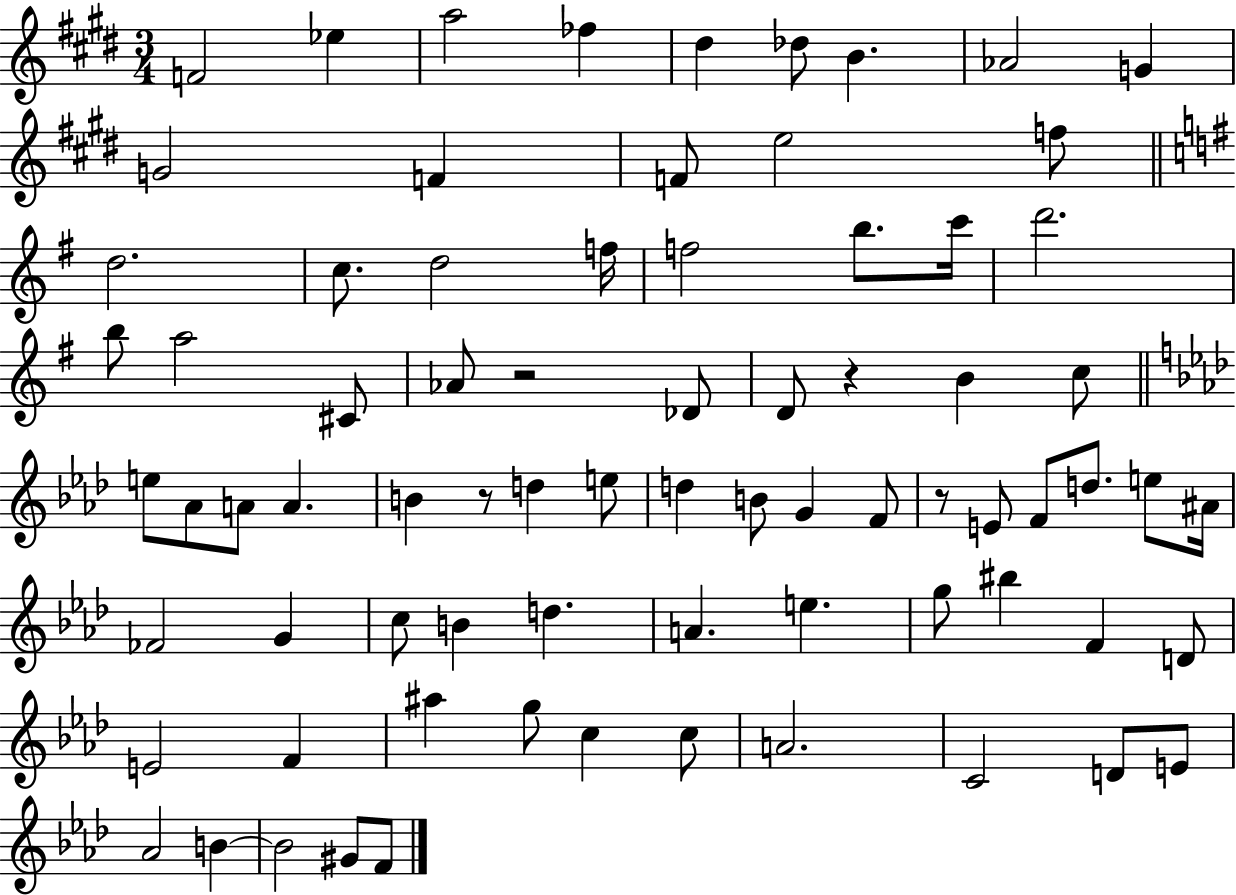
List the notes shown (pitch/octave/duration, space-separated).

F4/h Eb5/q A5/h Fb5/q D#5/q Db5/e B4/q. Ab4/h G4/q G4/h F4/q F4/e E5/h F5/e D5/h. C5/e. D5/h F5/s F5/h B5/e. C6/s D6/h. B5/e A5/h C#4/e Ab4/e R/h Db4/e D4/e R/q B4/q C5/e E5/e Ab4/e A4/e A4/q. B4/q R/e D5/q E5/e D5/q B4/e G4/q F4/e R/e E4/e F4/e D5/e. E5/e A#4/s Fb4/h G4/q C5/e B4/q D5/q. A4/q. E5/q. G5/e B#5/q F4/q D4/e E4/h F4/q A#5/q G5/e C5/q C5/e A4/h. C4/h D4/e E4/e Ab4/h B4/q B4/h G#4/e F4/e